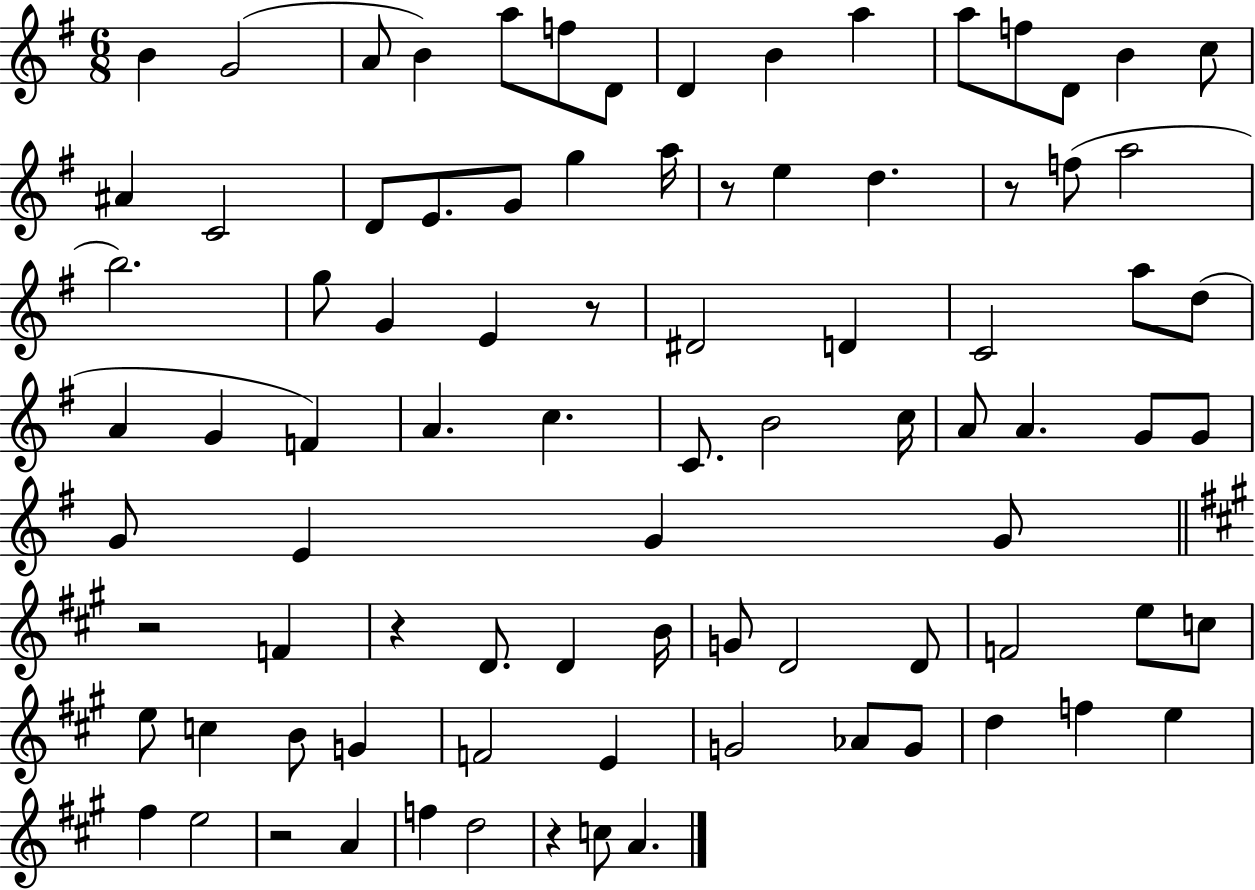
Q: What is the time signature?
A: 6/8